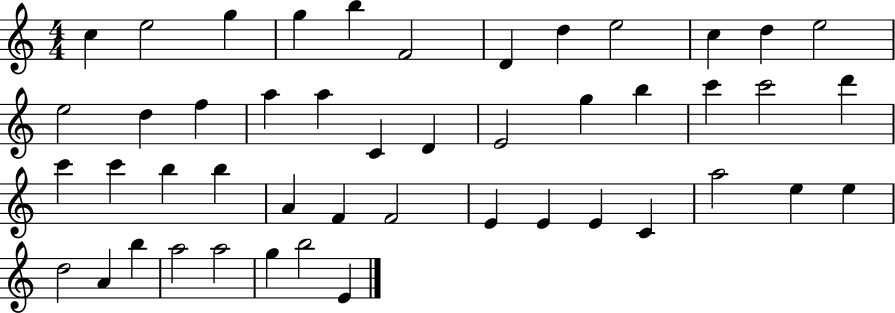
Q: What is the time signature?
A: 4/4